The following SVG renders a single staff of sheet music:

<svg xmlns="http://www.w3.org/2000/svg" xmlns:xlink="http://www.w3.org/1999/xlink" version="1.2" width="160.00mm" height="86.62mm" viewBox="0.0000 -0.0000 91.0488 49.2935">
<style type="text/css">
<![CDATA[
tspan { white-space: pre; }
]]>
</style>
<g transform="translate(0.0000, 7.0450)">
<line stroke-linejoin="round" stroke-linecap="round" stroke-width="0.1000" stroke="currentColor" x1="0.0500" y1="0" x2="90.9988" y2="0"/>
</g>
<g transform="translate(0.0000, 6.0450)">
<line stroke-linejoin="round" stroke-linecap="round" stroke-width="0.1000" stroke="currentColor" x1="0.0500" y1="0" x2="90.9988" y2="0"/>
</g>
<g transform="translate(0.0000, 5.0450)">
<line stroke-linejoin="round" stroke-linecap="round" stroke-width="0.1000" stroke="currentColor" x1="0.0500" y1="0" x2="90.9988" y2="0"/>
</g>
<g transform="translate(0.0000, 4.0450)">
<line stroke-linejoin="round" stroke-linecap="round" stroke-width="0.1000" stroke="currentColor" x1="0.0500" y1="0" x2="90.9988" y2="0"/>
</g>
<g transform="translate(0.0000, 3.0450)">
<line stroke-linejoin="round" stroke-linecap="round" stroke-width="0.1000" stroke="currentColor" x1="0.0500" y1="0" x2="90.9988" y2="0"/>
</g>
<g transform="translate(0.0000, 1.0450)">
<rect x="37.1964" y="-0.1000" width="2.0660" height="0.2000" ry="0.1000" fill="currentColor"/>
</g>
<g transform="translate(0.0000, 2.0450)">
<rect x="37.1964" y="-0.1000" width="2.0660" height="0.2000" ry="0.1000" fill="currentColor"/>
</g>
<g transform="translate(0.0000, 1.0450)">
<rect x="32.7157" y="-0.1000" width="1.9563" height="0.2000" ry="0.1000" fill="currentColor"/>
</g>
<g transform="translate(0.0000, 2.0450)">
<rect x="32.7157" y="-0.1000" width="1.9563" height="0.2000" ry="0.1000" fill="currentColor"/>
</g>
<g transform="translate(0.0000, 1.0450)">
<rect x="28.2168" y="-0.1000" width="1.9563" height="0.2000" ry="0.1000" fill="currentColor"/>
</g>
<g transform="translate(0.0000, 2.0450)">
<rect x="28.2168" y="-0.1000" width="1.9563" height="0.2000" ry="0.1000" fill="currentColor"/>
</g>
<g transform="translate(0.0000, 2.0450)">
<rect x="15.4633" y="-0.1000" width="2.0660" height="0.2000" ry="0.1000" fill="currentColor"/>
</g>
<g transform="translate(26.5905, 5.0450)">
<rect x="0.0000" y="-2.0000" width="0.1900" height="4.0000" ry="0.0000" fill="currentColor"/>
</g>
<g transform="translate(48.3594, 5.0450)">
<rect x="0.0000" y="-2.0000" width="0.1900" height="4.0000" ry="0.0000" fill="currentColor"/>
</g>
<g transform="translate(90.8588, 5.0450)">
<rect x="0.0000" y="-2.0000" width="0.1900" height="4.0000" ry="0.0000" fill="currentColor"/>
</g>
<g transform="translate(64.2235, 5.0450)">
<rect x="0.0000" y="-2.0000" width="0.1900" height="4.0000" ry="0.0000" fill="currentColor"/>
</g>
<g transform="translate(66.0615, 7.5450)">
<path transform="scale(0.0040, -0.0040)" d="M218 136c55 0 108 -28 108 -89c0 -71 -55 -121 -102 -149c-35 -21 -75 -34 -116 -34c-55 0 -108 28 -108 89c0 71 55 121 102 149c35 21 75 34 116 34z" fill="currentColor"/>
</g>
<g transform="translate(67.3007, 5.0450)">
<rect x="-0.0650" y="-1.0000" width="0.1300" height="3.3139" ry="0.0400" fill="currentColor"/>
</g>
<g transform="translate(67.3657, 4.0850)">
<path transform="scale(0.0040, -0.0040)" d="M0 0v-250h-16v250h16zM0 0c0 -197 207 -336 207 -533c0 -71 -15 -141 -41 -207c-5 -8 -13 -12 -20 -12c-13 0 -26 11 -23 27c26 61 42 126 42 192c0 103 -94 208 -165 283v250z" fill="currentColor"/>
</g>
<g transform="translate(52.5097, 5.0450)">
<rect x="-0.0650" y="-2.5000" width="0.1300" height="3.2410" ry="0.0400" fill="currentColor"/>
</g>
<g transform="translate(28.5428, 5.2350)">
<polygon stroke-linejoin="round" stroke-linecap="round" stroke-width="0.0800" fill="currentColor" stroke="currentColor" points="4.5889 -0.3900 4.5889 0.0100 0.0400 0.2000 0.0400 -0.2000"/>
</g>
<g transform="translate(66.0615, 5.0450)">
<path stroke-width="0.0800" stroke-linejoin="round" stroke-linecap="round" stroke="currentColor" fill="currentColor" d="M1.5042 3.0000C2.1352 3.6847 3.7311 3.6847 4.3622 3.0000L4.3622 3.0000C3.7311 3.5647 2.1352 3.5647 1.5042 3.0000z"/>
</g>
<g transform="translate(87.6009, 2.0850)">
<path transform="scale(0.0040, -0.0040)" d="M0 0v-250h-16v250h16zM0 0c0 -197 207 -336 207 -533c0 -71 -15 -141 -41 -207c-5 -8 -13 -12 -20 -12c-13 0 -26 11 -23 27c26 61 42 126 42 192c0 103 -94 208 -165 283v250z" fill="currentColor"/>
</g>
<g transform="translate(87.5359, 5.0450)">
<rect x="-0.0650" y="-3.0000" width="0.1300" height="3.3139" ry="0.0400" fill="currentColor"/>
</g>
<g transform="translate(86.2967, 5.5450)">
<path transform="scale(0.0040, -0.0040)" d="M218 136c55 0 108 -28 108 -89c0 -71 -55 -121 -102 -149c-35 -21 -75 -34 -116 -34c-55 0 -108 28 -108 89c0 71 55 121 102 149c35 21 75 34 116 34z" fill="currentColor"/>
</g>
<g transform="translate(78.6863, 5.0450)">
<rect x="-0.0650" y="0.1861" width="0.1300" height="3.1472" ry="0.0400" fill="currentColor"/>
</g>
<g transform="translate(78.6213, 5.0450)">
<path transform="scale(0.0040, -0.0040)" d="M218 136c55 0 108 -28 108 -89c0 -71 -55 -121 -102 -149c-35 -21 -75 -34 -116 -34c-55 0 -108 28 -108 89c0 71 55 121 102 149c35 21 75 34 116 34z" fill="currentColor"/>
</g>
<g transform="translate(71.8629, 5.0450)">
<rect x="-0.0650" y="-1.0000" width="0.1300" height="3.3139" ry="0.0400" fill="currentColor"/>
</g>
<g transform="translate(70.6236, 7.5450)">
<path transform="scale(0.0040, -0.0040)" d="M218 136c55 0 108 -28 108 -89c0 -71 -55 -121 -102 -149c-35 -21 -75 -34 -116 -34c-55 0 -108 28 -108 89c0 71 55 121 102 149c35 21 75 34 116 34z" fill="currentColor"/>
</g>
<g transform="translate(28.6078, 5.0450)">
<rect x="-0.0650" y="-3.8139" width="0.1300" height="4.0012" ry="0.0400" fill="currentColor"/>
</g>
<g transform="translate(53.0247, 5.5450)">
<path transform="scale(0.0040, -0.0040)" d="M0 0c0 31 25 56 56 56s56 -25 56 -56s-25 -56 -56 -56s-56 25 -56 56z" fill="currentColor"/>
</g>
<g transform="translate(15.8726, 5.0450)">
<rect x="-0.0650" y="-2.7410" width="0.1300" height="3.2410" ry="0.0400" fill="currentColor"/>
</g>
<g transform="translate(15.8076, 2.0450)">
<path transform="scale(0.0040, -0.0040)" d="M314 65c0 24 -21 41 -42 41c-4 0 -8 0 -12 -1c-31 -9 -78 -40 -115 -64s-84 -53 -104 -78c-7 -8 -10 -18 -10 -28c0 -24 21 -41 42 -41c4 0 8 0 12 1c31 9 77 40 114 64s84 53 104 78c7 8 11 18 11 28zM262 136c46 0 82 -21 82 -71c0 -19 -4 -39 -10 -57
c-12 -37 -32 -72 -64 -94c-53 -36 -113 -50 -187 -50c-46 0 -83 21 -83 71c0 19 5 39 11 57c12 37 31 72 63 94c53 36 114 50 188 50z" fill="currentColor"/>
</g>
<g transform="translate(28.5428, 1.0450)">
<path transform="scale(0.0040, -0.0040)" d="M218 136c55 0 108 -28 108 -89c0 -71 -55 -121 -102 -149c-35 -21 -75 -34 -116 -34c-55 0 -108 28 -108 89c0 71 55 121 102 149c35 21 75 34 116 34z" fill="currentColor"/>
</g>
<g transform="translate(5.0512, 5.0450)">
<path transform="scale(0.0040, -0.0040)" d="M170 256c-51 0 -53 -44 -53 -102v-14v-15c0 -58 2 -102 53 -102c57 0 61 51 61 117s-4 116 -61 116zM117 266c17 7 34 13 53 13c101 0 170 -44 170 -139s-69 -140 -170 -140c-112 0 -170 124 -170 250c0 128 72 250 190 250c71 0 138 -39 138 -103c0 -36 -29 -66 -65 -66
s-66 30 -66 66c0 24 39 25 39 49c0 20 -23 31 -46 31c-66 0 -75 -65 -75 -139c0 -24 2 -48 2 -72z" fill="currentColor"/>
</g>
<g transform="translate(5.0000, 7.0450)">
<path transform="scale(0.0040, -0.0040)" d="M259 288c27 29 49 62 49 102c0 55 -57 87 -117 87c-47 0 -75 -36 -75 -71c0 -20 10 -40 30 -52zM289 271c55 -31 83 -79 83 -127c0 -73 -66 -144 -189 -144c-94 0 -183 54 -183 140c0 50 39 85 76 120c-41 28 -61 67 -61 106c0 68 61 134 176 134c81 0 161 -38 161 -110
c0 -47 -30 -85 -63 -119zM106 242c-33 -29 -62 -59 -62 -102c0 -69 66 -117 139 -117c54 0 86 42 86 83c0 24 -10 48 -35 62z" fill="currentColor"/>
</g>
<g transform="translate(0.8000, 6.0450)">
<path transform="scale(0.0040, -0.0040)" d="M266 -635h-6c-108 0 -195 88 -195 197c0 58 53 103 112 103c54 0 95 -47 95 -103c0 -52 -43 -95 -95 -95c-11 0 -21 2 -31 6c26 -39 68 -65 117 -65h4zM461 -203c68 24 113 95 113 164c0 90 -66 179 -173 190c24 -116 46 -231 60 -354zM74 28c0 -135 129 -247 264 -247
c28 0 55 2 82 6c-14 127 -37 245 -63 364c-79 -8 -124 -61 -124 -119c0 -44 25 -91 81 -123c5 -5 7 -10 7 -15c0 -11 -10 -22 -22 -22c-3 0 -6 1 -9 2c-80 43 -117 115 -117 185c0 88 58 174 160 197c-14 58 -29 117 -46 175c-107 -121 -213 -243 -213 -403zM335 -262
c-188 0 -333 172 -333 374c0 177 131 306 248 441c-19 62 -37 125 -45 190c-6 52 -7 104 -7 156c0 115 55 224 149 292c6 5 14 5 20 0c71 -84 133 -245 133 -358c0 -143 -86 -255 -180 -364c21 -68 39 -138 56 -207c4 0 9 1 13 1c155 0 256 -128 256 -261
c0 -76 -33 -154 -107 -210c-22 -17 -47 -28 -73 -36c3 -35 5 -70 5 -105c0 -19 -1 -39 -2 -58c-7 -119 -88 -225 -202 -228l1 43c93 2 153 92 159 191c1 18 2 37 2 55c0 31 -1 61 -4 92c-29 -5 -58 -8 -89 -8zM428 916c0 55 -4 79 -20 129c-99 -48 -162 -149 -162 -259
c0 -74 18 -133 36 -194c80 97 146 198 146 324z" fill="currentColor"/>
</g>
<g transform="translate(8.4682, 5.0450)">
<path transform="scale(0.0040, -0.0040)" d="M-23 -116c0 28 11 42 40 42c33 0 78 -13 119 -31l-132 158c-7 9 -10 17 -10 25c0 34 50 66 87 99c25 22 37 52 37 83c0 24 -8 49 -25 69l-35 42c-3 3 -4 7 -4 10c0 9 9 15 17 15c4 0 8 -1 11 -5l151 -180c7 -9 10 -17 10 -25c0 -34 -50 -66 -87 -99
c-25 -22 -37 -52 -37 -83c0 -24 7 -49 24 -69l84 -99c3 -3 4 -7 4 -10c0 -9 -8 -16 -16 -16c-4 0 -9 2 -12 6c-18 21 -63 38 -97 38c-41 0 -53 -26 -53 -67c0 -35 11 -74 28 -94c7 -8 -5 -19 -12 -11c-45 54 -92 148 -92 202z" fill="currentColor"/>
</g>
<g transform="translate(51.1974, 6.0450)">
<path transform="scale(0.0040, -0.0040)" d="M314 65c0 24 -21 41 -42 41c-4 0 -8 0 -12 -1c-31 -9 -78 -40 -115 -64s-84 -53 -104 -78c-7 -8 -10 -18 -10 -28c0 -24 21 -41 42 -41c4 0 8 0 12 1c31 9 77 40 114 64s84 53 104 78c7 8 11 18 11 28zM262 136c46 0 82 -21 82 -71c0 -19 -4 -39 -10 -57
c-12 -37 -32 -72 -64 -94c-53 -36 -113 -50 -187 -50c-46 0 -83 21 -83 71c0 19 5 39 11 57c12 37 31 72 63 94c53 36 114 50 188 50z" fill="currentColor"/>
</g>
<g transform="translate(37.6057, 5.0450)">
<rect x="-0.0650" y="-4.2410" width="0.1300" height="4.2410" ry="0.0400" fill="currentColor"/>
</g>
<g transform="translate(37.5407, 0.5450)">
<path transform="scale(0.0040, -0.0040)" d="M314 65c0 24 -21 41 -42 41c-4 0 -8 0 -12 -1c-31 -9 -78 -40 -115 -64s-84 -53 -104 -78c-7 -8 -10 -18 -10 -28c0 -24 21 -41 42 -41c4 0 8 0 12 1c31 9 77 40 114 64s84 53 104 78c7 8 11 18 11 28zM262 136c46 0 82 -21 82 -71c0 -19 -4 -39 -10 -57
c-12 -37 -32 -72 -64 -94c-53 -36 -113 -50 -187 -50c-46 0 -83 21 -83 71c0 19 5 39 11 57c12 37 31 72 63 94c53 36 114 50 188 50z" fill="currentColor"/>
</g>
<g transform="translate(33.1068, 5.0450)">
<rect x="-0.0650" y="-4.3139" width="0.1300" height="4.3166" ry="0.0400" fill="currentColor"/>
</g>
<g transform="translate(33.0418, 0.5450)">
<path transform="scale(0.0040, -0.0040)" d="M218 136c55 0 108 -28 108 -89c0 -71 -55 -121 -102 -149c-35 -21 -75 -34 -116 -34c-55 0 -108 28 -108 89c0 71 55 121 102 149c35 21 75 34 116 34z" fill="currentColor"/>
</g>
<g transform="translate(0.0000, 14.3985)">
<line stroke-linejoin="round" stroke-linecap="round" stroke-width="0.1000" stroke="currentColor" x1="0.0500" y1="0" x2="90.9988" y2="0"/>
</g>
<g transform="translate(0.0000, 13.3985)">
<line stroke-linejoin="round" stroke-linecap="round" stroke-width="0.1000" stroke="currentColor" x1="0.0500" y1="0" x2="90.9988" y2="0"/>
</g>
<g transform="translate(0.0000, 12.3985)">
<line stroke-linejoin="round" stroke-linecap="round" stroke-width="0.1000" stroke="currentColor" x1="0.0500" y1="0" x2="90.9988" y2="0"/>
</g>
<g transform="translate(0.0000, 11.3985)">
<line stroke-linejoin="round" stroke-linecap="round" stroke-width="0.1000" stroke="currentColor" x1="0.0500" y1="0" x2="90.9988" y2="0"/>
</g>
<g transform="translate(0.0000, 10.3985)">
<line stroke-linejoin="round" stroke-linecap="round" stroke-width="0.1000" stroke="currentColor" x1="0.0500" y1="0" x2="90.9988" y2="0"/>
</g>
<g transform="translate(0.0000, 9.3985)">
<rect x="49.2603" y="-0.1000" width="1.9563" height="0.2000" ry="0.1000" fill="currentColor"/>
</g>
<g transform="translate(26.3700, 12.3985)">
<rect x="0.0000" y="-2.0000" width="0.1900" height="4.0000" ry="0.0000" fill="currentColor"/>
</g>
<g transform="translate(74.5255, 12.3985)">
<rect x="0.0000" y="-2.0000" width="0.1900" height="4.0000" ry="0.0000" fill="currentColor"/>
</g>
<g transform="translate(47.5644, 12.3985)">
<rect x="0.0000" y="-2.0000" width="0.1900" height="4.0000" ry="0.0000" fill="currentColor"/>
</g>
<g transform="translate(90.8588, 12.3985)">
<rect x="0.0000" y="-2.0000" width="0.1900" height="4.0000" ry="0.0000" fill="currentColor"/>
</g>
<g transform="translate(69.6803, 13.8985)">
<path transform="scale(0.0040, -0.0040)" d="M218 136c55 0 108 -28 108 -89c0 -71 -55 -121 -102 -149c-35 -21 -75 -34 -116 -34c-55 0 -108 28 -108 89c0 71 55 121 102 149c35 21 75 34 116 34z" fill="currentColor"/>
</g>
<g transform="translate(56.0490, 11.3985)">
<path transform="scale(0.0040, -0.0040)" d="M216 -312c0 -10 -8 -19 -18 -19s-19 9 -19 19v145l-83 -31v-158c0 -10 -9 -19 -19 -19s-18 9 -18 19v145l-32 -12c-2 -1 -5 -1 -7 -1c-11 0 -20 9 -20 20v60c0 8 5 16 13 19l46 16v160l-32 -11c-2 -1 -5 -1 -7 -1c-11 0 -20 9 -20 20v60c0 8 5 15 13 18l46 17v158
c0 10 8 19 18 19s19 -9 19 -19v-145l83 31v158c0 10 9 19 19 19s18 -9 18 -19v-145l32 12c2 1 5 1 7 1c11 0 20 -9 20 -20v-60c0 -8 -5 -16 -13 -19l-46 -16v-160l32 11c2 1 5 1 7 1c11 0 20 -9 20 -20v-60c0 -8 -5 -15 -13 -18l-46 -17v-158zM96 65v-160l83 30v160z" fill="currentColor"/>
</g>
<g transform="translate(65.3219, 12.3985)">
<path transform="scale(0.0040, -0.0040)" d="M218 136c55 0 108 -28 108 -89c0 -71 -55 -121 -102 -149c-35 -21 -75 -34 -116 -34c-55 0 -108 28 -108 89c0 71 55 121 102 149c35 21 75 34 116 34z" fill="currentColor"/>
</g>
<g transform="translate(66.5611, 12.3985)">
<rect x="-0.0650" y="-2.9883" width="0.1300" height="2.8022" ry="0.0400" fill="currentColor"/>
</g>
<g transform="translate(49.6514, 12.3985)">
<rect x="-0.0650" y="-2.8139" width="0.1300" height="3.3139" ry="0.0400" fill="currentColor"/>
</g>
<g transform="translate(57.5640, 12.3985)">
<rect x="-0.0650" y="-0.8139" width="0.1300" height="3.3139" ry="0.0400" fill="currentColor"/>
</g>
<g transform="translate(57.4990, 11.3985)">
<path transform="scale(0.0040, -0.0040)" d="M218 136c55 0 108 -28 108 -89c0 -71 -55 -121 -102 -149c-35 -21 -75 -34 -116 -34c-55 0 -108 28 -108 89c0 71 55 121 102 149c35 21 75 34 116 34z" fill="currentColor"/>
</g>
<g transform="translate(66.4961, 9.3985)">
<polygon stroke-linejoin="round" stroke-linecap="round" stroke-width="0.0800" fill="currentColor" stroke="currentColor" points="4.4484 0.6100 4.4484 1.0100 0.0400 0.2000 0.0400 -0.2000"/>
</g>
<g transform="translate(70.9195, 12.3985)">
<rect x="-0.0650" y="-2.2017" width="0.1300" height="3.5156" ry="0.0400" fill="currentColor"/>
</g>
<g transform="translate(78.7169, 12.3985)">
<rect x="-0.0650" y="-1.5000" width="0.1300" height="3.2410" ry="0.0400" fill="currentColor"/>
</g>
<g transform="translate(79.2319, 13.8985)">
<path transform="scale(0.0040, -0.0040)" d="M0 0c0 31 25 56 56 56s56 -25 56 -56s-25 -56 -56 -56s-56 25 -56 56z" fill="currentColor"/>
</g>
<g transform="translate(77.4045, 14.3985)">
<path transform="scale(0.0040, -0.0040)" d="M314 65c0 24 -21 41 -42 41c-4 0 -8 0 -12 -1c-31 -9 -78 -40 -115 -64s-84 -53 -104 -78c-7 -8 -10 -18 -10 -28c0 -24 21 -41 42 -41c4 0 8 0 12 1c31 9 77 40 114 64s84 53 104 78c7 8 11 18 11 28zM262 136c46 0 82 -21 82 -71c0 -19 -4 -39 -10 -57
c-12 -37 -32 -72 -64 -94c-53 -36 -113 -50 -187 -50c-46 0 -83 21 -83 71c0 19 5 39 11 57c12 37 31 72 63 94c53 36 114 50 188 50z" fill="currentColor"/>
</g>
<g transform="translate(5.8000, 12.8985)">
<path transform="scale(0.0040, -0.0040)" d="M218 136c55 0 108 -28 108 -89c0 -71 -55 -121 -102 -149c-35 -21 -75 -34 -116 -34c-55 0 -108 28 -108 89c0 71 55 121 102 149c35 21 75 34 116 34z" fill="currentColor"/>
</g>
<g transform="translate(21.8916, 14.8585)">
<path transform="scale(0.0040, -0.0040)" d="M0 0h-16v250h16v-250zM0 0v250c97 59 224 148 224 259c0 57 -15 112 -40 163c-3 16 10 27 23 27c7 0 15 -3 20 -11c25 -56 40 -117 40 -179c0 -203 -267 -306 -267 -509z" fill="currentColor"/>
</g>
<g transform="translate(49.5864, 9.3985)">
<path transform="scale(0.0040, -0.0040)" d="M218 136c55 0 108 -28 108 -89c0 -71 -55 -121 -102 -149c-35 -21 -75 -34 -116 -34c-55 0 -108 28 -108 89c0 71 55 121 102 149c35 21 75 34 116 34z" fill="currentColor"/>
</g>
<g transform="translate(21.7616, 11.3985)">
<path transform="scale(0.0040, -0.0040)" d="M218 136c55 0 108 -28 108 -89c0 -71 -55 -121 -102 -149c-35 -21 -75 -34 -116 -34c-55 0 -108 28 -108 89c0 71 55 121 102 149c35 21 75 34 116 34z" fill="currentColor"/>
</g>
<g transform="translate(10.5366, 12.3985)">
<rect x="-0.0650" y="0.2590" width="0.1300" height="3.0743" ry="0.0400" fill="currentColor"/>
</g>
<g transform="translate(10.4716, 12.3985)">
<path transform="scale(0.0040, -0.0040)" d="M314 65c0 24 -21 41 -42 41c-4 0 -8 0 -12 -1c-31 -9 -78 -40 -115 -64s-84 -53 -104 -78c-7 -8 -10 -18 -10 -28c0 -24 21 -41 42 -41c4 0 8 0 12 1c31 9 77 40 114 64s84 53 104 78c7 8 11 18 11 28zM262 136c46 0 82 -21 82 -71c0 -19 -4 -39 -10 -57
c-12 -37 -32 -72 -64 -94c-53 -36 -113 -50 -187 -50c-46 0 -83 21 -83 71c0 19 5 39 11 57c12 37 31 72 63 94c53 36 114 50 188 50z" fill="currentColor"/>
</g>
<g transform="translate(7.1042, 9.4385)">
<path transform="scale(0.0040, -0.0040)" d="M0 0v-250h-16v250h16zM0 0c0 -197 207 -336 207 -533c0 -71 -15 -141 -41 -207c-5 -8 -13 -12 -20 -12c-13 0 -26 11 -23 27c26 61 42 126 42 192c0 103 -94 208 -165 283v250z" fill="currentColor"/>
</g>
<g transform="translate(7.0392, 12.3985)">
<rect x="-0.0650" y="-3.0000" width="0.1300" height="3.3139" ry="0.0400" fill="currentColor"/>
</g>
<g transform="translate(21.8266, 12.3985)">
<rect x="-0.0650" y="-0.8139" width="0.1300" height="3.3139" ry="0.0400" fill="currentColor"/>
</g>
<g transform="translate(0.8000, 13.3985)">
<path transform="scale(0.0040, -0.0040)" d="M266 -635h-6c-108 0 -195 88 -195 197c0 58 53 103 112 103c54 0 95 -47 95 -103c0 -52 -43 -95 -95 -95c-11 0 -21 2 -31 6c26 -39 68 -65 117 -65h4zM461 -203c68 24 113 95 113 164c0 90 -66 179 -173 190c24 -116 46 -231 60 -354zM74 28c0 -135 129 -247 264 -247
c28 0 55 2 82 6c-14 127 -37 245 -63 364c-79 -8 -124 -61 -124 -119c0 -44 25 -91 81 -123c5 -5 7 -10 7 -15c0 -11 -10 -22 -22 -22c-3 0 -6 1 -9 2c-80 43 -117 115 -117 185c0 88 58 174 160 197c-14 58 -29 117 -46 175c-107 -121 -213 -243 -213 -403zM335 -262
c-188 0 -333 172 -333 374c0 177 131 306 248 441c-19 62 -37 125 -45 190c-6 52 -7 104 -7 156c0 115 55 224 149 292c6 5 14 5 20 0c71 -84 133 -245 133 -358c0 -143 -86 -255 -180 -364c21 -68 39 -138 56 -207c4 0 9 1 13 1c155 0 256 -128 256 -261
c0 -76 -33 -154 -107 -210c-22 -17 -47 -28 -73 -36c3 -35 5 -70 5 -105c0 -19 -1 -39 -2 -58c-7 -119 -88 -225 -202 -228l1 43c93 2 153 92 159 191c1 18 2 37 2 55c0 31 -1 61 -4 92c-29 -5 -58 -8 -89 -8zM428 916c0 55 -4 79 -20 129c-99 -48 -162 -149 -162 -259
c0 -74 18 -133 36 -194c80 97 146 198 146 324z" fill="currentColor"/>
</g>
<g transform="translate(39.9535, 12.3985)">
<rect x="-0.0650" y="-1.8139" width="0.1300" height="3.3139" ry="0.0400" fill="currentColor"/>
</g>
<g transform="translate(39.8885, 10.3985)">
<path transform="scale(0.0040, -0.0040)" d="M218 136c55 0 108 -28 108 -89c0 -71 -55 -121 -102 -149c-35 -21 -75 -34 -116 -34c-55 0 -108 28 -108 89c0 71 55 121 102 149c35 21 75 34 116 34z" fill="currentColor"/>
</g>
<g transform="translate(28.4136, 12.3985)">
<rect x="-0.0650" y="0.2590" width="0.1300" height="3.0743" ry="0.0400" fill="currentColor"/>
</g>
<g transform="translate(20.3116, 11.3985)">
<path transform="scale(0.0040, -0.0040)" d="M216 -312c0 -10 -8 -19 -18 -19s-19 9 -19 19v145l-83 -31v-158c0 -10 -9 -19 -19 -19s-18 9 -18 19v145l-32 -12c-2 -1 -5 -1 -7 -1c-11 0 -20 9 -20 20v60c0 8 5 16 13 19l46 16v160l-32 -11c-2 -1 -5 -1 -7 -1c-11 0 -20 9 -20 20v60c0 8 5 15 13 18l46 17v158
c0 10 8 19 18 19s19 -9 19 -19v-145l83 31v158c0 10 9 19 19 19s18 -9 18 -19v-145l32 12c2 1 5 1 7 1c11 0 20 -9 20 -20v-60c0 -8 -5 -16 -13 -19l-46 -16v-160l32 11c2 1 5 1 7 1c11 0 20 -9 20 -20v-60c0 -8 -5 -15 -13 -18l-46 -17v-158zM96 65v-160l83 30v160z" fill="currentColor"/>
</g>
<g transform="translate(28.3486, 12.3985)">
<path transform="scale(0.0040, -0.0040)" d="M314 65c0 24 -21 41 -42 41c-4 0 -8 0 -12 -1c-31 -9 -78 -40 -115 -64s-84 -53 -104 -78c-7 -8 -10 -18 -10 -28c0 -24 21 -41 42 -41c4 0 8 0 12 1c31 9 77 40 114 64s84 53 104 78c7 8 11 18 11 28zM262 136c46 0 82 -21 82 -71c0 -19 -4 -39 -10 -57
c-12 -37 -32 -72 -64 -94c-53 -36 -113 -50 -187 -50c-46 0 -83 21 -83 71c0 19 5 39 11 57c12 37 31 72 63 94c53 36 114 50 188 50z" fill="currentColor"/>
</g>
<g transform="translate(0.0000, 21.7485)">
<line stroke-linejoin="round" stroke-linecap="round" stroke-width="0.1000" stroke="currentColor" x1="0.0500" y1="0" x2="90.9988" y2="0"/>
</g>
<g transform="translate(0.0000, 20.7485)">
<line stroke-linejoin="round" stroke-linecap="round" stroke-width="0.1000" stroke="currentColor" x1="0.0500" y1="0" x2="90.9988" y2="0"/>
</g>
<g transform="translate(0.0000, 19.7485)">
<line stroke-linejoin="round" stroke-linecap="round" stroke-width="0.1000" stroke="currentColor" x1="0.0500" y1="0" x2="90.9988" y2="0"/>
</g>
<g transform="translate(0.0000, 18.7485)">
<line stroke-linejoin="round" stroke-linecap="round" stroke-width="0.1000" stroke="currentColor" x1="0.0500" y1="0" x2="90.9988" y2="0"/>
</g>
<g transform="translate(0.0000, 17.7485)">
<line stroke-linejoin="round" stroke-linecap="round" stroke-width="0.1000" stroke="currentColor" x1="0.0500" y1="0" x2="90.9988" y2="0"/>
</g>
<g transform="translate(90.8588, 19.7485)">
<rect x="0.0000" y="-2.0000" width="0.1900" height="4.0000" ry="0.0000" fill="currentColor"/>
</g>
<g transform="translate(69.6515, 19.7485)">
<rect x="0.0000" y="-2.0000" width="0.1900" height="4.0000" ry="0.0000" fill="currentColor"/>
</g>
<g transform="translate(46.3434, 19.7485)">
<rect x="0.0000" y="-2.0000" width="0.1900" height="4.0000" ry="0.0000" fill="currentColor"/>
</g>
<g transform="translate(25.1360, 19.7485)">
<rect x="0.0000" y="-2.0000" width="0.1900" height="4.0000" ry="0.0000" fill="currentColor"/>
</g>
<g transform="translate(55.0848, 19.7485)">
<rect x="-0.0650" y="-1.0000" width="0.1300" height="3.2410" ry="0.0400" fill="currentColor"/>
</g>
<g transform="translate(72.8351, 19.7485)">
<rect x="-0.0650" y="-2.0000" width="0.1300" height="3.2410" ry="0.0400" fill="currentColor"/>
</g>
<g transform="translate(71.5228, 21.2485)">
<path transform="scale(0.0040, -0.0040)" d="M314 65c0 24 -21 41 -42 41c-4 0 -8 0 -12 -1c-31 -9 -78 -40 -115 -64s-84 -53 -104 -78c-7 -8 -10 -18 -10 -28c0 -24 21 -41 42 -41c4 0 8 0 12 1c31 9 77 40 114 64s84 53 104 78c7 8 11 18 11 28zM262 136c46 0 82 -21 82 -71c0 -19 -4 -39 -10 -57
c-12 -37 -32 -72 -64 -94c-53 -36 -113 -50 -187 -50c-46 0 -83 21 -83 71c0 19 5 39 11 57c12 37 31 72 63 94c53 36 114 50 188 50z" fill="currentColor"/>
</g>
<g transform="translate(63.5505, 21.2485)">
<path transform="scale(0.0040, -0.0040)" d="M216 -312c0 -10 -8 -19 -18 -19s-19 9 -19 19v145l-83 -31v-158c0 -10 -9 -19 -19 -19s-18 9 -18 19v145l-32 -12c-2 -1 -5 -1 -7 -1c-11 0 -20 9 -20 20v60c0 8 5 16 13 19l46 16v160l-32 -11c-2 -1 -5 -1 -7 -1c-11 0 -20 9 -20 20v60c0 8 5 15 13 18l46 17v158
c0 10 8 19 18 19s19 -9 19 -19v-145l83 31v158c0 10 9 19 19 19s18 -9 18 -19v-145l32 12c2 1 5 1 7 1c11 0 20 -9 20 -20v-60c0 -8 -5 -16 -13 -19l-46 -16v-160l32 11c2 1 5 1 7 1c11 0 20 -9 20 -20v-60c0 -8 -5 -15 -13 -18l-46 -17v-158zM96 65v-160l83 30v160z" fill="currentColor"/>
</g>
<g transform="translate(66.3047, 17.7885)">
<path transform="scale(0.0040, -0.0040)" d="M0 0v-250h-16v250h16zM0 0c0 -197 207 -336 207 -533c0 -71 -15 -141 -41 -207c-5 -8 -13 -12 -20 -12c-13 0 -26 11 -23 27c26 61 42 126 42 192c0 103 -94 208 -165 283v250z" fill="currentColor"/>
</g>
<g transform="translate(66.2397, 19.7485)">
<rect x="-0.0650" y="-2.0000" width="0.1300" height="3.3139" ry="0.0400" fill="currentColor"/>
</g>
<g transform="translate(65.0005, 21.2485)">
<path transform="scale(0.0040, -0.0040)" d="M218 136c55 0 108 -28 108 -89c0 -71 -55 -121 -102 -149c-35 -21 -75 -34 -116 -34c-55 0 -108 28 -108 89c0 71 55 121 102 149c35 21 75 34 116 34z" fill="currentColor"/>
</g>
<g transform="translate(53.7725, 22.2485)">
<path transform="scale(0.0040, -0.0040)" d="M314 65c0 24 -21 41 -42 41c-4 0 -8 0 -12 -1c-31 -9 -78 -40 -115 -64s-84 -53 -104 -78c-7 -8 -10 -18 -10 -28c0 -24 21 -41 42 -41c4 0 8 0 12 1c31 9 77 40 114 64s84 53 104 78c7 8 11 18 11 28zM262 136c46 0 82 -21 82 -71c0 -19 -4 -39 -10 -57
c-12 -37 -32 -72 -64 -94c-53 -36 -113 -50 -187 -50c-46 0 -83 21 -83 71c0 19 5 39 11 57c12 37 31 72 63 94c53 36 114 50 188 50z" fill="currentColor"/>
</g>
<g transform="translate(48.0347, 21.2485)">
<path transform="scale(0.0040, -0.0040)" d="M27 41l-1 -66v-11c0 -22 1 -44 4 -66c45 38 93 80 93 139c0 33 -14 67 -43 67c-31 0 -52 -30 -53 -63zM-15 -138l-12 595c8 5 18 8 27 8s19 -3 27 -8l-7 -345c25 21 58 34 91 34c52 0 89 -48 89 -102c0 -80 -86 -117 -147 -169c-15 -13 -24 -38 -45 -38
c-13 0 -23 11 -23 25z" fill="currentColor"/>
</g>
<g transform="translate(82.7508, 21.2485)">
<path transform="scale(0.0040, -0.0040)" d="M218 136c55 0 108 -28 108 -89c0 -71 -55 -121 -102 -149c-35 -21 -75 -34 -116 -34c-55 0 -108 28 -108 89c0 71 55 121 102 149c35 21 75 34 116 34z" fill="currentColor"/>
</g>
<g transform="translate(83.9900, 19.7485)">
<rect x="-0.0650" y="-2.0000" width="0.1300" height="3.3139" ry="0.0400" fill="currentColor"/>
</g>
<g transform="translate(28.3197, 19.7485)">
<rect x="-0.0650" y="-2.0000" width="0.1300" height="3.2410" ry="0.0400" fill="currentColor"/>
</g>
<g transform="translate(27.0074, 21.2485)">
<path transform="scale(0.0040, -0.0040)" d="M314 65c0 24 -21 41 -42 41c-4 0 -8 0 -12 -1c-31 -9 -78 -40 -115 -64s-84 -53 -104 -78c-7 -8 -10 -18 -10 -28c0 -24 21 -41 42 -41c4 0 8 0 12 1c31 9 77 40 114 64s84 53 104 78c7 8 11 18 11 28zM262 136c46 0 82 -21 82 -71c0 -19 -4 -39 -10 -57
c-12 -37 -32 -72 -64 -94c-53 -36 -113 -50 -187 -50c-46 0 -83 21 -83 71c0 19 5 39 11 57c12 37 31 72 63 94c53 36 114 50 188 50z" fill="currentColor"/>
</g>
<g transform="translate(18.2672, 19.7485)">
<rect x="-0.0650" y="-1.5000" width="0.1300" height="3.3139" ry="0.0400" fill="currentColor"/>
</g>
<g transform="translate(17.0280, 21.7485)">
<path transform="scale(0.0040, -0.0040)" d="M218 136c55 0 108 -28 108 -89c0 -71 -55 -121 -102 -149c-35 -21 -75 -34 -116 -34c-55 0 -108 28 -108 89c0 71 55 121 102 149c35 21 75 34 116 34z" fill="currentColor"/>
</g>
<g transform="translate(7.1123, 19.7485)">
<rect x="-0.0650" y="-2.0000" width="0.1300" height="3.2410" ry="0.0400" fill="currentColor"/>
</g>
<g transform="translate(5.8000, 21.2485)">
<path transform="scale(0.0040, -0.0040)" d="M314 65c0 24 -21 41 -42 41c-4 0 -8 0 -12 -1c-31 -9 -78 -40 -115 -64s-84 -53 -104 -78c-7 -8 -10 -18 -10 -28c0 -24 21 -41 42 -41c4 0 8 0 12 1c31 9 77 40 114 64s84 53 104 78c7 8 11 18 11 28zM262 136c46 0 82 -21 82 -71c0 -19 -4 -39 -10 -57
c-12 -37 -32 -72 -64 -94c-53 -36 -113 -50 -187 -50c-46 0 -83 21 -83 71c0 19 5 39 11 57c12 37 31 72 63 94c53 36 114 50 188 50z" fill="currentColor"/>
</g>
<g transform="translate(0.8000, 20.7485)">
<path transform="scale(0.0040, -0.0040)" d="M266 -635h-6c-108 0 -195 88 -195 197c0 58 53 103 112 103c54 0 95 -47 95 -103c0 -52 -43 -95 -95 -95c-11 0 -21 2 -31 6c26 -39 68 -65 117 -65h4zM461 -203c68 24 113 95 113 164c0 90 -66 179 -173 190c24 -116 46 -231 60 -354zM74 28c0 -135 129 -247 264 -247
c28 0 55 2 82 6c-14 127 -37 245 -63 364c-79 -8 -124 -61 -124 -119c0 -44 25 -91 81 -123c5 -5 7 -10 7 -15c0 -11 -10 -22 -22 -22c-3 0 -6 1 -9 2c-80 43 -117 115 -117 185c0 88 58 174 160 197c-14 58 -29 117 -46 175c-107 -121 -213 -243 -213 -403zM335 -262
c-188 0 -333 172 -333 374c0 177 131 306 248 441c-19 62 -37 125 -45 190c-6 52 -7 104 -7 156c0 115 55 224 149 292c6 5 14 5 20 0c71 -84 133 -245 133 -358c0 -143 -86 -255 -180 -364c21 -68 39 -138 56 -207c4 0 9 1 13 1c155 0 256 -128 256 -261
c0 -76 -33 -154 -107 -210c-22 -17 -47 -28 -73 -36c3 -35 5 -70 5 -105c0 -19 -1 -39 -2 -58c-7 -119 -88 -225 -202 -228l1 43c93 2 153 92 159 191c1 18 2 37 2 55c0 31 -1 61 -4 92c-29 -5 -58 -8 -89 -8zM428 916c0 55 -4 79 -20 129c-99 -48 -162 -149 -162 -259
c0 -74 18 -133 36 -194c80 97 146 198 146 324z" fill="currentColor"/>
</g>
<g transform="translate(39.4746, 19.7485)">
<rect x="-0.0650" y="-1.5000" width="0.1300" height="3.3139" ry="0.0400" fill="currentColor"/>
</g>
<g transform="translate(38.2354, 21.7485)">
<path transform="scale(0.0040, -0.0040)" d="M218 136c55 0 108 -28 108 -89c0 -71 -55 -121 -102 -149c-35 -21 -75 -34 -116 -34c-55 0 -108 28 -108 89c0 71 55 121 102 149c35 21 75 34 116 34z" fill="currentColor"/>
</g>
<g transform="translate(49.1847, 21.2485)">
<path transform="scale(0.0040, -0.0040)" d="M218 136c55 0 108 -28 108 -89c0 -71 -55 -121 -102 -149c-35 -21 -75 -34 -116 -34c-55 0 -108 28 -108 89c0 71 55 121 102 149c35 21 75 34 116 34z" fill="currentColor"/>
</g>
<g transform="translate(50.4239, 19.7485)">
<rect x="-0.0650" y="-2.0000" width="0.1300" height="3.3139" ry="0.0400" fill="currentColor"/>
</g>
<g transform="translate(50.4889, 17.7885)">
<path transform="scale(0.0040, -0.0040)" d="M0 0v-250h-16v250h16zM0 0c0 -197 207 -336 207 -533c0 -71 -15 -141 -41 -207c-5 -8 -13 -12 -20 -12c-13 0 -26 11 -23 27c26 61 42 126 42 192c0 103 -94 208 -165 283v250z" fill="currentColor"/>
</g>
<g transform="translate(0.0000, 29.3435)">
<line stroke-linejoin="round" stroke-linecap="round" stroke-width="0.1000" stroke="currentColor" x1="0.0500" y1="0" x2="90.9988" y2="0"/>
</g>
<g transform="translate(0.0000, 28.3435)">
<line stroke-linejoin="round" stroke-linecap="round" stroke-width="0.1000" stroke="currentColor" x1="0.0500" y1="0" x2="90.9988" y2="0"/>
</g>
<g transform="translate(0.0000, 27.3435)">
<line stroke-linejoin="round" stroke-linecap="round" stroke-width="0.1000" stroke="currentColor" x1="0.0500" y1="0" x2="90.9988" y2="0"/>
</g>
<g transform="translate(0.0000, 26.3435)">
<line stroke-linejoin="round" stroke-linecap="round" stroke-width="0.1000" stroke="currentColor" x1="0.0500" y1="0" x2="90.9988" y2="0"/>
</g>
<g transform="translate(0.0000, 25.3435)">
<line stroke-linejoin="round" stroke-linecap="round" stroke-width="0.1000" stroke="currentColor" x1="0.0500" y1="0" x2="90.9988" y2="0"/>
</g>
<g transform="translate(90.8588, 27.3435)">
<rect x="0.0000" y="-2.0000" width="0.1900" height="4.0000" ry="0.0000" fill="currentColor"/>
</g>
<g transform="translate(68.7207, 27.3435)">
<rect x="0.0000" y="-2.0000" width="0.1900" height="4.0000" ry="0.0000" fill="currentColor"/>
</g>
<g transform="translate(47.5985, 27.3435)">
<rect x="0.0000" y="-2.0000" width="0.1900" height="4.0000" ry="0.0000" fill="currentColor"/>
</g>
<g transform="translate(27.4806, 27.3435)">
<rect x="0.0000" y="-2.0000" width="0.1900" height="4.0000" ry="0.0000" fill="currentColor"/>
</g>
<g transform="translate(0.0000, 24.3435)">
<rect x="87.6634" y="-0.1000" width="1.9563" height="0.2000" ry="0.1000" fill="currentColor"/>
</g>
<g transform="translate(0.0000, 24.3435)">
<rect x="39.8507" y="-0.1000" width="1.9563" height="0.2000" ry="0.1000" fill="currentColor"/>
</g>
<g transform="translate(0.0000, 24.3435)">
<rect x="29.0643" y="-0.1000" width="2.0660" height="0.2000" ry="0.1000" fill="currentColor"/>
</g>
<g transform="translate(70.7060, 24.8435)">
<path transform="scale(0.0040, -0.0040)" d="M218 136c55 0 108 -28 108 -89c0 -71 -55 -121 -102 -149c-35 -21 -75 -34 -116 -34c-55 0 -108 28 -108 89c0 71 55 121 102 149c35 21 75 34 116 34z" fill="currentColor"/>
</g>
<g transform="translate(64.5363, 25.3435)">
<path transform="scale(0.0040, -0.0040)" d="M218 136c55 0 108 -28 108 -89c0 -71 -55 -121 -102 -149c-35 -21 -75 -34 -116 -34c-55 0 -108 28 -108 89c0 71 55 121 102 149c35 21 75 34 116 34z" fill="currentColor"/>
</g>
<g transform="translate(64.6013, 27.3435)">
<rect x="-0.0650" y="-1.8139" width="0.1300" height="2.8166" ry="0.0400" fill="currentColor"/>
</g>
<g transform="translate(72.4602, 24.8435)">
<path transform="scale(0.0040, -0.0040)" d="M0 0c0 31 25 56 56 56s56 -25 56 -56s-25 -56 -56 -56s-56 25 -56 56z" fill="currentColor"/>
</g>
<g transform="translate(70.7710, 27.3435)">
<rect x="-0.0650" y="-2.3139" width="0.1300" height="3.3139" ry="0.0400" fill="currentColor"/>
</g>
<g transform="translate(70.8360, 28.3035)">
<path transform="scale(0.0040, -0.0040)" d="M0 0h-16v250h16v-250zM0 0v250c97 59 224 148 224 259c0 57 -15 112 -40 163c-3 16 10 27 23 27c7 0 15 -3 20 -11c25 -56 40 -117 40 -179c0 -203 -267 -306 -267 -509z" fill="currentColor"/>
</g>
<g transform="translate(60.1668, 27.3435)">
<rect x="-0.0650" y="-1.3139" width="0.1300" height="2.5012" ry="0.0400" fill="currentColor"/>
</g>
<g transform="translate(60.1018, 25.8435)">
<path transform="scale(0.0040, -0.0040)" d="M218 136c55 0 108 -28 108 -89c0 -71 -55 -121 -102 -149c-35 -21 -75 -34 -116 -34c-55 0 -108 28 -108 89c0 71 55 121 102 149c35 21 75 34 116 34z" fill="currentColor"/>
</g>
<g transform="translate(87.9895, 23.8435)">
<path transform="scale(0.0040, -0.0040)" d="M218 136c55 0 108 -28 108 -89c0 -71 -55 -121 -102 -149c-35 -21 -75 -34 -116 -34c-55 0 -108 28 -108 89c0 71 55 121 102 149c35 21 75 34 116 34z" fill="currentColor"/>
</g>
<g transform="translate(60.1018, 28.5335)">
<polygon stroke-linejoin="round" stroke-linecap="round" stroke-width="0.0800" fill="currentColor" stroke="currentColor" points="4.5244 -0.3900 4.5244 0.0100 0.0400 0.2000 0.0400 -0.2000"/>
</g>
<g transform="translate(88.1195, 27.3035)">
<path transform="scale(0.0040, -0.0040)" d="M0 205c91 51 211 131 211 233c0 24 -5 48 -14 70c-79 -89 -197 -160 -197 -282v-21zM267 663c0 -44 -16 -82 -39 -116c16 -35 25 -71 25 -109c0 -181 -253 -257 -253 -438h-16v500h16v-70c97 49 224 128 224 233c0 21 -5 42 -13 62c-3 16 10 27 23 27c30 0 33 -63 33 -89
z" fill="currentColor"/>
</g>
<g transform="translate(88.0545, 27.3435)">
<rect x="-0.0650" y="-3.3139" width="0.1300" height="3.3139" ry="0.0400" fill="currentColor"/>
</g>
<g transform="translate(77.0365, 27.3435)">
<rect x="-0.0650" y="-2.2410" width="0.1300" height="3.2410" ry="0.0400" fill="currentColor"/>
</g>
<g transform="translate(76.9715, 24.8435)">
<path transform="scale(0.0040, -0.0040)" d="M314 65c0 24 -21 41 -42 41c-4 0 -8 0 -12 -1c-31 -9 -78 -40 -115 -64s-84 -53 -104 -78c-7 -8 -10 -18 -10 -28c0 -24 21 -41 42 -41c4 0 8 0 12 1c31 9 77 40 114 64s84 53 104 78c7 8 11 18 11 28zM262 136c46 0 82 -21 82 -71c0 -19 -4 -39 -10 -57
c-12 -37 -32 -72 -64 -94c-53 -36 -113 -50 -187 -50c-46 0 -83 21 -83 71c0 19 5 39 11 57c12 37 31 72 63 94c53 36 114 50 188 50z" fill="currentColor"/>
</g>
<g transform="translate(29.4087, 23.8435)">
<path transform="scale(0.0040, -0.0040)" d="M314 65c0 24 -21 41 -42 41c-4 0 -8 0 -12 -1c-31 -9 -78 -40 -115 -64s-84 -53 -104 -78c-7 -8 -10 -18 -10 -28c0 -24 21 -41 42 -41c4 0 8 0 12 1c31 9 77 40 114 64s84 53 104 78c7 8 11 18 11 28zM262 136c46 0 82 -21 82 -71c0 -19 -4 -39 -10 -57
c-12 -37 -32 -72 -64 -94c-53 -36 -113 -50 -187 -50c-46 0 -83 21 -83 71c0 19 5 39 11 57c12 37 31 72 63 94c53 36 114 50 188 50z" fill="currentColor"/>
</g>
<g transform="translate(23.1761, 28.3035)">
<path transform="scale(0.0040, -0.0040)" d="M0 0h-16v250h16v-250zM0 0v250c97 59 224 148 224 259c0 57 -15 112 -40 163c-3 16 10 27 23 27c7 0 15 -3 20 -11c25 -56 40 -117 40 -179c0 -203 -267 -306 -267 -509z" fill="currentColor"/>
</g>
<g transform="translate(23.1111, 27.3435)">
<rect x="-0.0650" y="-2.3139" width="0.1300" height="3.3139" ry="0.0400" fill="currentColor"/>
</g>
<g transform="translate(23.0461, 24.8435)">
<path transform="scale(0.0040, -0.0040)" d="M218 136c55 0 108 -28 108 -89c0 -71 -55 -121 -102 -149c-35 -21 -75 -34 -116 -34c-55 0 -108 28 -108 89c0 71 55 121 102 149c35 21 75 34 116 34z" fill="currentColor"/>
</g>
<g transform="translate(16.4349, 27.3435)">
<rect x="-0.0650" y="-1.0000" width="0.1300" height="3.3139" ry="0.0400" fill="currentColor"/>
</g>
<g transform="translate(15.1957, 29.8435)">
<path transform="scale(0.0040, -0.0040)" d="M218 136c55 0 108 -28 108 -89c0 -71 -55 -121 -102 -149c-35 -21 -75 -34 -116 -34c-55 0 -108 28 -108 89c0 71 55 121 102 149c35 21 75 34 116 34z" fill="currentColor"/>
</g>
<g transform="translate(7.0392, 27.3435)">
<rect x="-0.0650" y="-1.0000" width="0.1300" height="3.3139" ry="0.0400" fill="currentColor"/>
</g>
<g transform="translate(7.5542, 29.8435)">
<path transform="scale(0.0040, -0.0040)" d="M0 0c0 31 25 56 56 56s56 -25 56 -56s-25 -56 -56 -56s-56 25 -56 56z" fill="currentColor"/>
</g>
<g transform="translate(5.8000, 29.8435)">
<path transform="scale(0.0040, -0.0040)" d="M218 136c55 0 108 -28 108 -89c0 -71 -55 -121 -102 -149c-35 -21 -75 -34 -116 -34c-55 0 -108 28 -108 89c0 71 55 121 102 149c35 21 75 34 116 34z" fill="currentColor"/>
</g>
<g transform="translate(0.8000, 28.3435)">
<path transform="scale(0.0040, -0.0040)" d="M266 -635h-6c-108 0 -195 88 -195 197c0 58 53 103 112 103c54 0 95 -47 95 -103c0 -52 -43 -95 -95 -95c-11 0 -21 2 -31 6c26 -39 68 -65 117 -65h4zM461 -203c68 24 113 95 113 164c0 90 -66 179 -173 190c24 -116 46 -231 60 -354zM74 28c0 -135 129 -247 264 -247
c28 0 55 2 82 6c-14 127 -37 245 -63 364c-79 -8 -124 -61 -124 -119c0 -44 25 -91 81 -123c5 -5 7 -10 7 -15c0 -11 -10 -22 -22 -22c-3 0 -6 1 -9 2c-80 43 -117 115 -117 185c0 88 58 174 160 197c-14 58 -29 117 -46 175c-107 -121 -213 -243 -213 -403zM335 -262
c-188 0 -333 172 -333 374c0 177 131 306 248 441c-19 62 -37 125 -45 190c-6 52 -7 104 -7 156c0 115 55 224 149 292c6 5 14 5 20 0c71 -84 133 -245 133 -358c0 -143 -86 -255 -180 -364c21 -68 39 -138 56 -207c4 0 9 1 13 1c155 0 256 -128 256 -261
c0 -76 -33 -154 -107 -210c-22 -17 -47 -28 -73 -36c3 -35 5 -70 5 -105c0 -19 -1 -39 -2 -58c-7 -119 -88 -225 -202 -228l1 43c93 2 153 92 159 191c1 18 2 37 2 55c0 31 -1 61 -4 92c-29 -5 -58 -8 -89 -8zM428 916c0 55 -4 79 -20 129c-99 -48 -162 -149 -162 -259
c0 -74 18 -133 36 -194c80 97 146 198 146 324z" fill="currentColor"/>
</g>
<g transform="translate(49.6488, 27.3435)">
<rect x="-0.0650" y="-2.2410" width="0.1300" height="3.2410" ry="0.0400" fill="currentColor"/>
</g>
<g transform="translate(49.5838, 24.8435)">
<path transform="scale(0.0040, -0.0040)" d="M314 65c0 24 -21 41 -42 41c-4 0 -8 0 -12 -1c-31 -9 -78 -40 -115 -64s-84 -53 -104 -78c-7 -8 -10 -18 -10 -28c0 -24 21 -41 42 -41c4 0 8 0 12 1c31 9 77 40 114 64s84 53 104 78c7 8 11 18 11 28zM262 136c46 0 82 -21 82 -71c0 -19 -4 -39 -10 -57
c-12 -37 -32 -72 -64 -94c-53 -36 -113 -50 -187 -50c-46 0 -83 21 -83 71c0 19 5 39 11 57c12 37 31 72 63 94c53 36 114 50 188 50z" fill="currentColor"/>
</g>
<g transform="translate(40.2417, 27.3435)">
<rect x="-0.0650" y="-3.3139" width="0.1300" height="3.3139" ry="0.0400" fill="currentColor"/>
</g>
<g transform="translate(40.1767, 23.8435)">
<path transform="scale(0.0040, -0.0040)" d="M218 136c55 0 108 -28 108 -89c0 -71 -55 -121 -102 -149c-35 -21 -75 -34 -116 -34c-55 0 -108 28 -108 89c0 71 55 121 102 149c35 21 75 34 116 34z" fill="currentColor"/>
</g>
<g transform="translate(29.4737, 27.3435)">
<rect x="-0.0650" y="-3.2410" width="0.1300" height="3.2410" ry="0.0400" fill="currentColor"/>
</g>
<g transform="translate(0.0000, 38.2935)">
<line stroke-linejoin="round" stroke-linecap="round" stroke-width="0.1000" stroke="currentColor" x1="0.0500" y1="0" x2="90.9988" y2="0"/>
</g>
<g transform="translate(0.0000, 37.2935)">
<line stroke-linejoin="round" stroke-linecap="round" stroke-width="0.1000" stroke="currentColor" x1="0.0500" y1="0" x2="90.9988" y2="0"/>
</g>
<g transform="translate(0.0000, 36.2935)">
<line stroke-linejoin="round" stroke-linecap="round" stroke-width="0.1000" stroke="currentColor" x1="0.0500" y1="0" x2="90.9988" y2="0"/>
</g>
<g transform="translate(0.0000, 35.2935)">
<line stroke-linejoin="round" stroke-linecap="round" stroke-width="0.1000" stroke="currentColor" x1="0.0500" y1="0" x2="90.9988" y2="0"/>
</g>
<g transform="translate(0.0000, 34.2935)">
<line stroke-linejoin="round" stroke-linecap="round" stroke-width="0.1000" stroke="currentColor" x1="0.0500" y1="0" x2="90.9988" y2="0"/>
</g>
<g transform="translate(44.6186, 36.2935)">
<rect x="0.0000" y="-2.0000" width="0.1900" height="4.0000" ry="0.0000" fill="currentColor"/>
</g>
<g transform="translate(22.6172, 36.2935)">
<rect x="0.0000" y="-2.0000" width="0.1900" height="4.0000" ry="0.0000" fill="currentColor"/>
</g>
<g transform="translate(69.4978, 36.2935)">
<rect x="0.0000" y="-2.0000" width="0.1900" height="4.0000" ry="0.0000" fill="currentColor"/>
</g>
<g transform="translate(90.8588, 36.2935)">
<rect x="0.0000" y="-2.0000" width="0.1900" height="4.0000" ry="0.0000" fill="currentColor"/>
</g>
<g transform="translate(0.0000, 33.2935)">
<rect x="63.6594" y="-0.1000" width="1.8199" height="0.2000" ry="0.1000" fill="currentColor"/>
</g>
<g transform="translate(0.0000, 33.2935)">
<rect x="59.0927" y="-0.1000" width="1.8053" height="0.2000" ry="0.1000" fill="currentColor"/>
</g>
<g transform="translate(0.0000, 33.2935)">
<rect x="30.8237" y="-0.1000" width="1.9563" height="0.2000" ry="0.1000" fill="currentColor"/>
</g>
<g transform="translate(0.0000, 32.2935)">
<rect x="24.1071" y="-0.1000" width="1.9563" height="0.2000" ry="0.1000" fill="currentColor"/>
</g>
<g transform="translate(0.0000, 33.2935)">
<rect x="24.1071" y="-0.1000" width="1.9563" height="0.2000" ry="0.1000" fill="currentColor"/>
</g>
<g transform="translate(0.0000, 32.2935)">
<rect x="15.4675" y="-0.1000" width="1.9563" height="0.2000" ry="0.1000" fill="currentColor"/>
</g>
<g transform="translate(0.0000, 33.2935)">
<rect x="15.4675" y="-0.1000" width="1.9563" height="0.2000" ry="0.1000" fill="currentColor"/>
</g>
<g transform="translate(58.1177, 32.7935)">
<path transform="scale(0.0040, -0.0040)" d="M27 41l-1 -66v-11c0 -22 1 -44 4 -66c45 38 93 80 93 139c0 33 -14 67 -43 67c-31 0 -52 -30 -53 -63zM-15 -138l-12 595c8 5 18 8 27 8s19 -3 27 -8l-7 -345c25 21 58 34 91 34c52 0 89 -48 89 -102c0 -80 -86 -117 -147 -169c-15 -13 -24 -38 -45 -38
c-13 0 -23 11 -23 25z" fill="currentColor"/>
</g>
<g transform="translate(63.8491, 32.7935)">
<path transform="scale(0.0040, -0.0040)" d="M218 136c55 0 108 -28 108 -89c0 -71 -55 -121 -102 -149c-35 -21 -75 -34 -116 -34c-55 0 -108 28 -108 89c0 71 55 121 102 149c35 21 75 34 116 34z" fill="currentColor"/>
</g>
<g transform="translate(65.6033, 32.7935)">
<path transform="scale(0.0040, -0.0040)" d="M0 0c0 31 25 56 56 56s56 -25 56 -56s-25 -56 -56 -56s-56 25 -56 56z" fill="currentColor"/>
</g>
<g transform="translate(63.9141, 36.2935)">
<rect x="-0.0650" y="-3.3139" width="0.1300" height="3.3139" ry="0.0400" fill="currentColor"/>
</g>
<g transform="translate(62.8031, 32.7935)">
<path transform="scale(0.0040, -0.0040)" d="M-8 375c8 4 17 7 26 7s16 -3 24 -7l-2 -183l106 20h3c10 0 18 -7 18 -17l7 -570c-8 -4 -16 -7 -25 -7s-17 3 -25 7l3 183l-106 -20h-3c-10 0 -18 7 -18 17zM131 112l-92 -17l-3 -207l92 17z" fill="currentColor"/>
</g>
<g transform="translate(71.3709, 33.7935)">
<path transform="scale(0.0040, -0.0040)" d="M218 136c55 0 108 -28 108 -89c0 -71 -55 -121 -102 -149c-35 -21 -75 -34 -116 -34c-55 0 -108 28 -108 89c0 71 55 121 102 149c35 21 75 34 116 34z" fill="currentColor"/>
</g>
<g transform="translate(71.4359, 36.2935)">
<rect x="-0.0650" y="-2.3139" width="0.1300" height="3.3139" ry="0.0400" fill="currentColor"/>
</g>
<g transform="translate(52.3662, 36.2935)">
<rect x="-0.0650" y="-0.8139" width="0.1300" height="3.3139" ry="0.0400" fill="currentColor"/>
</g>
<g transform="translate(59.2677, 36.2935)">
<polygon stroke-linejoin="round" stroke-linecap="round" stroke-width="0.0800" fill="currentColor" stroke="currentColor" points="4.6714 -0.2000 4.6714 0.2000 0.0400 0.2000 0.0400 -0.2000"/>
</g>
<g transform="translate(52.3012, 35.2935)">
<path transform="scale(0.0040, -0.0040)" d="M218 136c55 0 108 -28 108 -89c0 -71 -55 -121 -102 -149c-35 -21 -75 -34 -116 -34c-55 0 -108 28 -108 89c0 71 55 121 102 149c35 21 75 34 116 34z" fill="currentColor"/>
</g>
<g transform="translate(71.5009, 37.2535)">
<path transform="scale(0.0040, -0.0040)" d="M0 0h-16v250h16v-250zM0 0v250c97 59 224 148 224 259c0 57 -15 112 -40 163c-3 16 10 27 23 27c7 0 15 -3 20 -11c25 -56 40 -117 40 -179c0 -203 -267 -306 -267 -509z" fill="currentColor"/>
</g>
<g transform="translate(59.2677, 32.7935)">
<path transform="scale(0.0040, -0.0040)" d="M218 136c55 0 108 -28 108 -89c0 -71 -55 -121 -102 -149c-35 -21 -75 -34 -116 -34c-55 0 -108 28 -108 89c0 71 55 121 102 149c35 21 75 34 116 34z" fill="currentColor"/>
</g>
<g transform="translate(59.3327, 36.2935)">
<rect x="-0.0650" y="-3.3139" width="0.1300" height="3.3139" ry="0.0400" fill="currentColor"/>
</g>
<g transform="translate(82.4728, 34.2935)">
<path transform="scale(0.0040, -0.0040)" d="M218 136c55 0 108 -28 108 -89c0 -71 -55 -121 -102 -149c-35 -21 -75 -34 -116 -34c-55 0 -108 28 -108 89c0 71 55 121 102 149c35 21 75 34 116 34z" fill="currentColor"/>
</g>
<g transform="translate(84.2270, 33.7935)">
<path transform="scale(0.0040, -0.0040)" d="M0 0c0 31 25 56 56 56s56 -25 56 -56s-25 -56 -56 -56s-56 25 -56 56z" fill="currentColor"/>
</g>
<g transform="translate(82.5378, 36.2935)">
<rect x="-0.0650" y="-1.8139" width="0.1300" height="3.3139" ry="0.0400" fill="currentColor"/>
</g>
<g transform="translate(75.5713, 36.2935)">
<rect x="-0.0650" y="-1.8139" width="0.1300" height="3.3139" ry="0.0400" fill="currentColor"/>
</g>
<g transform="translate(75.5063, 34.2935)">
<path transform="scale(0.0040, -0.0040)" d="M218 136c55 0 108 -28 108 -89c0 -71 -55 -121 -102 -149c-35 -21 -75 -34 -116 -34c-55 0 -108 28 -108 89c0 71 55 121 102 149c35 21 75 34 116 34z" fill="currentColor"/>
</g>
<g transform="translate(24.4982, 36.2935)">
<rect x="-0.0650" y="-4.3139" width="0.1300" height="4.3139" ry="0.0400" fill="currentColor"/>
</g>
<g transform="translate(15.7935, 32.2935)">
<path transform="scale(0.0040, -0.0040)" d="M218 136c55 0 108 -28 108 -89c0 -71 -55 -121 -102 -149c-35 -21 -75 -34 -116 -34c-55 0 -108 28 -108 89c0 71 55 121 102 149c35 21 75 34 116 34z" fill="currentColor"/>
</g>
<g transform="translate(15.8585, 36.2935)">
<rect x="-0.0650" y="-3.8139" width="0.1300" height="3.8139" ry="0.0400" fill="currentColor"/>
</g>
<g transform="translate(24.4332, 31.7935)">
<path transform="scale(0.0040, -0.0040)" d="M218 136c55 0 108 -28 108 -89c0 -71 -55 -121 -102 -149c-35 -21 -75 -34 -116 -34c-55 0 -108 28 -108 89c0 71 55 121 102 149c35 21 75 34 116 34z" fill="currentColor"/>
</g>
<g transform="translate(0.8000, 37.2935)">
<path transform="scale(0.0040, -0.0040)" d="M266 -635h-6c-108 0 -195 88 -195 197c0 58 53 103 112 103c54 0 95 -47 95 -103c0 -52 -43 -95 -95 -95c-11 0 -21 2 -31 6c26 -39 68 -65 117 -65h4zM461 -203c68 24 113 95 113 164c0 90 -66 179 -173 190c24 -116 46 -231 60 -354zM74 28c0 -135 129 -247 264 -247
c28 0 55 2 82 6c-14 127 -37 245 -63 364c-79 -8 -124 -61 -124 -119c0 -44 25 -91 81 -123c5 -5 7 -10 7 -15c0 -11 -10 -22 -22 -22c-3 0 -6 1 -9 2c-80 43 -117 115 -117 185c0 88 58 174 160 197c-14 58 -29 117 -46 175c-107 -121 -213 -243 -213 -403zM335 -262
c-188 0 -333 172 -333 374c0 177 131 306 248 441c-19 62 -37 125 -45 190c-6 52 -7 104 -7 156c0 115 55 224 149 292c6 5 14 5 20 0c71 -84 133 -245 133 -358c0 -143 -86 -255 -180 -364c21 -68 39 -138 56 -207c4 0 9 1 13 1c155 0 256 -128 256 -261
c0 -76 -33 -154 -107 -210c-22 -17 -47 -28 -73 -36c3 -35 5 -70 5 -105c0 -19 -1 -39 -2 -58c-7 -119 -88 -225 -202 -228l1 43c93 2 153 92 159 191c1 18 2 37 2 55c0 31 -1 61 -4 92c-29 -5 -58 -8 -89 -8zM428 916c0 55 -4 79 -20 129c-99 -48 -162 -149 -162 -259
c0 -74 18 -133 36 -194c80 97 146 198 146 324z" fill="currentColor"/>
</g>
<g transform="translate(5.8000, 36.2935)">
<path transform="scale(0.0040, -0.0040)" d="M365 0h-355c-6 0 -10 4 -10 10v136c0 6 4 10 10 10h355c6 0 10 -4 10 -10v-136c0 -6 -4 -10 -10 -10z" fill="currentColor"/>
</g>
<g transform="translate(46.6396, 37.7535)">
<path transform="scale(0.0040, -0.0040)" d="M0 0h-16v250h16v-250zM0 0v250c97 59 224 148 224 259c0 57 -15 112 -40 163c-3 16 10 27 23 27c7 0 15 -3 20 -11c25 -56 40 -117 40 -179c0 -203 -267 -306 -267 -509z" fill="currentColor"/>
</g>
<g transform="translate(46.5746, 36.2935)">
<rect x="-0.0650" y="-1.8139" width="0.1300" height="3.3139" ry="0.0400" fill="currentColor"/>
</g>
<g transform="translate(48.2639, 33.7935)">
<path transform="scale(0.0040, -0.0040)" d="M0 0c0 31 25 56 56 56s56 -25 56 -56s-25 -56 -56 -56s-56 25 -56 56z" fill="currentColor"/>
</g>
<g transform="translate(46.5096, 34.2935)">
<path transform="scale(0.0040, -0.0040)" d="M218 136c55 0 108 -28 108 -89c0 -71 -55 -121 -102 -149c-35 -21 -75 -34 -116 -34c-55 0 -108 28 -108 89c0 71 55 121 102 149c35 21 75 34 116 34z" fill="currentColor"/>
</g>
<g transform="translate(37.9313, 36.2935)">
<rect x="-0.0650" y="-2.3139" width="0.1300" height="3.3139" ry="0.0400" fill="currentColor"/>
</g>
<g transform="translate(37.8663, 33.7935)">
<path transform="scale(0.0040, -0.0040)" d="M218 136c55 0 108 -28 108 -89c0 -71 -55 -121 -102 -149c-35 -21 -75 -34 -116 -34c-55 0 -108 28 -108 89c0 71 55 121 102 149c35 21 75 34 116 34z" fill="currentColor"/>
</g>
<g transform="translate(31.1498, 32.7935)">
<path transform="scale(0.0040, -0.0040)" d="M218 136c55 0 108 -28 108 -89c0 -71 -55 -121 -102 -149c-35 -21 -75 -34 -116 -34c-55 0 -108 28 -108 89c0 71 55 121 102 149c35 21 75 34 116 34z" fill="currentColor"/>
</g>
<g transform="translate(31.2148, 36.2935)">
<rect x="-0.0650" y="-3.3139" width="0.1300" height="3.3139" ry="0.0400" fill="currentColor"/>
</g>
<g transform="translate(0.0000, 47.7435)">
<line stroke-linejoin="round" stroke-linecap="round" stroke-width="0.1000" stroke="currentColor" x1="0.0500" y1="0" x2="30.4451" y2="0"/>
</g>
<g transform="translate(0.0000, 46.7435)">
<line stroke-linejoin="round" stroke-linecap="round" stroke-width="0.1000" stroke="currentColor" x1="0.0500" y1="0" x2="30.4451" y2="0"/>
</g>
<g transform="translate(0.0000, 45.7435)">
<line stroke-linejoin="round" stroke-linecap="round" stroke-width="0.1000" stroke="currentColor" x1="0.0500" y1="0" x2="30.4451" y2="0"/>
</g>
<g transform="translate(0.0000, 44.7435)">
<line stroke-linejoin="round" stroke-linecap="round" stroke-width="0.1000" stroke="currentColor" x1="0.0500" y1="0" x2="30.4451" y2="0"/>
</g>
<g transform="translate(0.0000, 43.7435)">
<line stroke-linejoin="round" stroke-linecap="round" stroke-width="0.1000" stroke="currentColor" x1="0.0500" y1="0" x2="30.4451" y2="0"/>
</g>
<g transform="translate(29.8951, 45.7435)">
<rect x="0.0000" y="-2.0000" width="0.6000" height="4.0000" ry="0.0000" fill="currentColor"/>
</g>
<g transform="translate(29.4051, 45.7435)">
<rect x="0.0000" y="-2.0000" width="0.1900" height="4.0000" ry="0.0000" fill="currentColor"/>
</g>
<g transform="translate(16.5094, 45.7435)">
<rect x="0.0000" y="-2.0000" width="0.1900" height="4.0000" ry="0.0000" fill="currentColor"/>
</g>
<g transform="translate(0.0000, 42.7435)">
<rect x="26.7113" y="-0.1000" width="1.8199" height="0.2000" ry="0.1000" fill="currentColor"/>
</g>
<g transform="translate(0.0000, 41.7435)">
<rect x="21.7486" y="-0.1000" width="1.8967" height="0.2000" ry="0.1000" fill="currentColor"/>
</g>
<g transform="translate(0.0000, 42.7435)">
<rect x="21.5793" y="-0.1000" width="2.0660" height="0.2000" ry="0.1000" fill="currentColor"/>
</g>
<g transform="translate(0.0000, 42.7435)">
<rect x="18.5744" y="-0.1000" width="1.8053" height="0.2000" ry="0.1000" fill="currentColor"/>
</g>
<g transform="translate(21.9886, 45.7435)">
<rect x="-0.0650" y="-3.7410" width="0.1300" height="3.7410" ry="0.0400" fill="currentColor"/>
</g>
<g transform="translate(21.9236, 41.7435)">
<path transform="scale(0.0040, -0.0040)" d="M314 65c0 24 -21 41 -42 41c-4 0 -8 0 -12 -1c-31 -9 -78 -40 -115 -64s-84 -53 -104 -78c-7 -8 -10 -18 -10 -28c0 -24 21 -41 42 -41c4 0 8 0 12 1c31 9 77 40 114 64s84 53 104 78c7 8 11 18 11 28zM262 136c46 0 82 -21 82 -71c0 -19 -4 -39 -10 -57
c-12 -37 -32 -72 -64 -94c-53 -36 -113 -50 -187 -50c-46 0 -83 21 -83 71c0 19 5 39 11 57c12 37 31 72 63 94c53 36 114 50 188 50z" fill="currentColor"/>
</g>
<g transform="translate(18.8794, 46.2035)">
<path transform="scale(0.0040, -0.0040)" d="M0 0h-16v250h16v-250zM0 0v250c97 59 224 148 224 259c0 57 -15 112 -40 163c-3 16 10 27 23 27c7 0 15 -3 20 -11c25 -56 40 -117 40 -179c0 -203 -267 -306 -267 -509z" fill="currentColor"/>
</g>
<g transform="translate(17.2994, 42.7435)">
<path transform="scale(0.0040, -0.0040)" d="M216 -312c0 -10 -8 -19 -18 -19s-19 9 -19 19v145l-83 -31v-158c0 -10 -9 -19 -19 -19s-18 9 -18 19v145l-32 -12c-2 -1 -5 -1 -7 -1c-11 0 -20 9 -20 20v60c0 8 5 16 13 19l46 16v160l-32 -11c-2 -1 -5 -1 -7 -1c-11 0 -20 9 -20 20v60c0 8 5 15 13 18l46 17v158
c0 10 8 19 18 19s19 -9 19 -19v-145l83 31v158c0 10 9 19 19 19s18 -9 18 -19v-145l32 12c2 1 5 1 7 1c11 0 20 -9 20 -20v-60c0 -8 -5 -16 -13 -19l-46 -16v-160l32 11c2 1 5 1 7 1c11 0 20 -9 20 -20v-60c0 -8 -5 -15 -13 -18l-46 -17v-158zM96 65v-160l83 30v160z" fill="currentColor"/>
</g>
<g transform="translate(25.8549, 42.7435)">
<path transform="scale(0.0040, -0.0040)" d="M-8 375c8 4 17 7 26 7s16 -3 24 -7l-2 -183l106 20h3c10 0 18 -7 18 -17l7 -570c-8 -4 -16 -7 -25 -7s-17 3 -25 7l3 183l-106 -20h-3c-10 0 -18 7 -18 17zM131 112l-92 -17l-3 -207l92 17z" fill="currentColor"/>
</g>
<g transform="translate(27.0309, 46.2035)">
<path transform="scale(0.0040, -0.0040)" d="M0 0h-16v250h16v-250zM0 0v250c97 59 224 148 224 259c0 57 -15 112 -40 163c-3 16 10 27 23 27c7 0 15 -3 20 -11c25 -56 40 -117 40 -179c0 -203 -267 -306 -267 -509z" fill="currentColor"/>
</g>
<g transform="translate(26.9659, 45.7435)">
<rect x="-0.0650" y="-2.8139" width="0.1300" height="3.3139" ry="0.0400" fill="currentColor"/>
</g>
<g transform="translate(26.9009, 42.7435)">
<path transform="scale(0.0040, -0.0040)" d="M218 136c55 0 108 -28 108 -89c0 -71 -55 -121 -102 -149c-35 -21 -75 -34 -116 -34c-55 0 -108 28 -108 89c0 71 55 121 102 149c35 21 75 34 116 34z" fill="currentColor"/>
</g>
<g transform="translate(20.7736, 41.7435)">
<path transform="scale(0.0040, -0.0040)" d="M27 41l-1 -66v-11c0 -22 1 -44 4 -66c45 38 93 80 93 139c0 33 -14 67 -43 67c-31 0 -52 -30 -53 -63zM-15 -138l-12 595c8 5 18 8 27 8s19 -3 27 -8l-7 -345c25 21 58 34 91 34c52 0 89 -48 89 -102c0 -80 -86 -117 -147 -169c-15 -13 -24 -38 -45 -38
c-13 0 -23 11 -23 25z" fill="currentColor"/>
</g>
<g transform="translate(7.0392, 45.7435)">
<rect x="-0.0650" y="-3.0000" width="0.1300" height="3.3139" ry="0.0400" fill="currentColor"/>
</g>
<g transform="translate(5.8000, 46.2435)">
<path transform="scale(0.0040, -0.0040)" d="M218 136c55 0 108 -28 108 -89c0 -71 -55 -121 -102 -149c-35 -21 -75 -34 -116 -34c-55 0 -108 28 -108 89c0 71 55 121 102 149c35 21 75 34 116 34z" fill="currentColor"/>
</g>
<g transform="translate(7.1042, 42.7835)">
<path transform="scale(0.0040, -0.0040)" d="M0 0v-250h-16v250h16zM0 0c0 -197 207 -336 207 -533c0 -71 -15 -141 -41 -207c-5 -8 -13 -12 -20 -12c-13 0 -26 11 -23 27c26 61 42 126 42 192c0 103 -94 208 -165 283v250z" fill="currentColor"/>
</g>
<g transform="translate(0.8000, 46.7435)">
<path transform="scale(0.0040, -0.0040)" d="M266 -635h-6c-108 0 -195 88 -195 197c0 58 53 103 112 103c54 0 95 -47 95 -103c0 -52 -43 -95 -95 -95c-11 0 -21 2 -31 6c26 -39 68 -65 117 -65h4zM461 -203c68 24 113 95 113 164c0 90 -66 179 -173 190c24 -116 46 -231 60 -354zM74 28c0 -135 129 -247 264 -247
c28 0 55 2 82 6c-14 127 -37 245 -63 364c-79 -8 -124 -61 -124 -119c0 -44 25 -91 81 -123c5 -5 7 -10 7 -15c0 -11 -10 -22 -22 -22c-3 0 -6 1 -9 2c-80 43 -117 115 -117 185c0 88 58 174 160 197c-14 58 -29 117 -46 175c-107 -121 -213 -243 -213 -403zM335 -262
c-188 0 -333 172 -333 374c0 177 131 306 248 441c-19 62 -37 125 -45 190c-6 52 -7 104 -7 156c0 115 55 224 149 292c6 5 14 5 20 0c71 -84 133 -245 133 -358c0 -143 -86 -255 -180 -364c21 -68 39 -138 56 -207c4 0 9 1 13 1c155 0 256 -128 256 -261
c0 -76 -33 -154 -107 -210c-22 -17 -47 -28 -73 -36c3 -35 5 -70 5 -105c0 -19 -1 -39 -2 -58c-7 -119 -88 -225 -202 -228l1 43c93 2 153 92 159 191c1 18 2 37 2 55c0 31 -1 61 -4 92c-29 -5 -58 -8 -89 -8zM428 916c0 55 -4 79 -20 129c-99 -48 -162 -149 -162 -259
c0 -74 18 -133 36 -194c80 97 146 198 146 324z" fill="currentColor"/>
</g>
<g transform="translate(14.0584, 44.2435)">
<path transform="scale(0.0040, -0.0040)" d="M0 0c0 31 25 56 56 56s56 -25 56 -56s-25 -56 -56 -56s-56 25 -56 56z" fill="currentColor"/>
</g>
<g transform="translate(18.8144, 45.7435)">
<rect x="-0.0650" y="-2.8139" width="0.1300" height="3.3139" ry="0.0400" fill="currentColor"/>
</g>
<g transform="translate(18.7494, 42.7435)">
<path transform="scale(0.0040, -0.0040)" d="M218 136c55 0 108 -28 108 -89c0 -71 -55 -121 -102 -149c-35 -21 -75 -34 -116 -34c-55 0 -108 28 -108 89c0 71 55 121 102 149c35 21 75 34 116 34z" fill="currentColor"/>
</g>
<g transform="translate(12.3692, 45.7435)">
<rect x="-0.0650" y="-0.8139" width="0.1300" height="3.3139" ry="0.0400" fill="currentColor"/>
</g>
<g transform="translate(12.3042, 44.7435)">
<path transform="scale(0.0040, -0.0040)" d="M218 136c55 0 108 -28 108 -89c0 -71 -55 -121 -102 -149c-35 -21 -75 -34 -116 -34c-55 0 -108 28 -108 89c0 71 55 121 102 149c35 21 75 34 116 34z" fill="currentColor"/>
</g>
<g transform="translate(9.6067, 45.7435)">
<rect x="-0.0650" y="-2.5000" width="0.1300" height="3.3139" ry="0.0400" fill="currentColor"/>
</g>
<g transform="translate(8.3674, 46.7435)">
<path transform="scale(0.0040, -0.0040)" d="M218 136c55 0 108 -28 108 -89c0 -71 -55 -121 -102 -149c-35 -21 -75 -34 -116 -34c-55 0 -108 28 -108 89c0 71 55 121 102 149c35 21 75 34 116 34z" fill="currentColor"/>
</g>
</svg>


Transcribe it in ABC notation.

X:1
T:
M:6/8
L:1/8
K:C
z2 a4 | c' d' d'4 | G6 | D- D2 B2 A |
A B4 ^d | B4 f2 | a2 ^d2 B F | E6 |
F4 E2 | F4 E2 | _F D4 ^F | F4 F2 |
D3 D2 g | b4 b2 | g4 e f | g3/2 g4 b/2 |
z4 c'2 | d'2 b2 g2 | f3/2 d2 _b =b3/2 | g f2 f3 |
A G2 d3 | ^a _c'4 =a |]